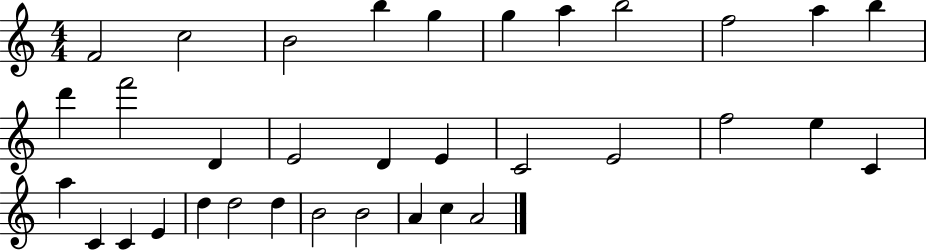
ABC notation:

X:1
T:
M:4/4
L:1/8
K:C
F4 c4 | B4 b2 g2 | g2 a2 b4 | f4 a2 b2 |
d'2 f'4 D2 | E4 D2 E2 | C4 E4 | f4 e2 C2 |
a2 C2 C2 E2 | d2 d4 d2 | B4 B4 | A2 c2 A4 |]